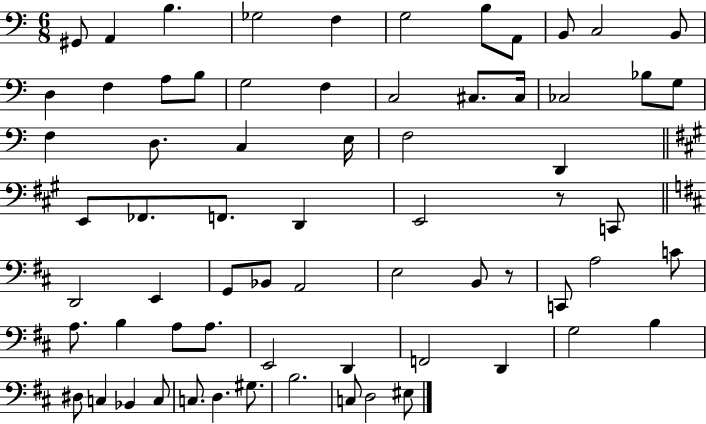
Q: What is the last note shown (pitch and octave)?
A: E#3